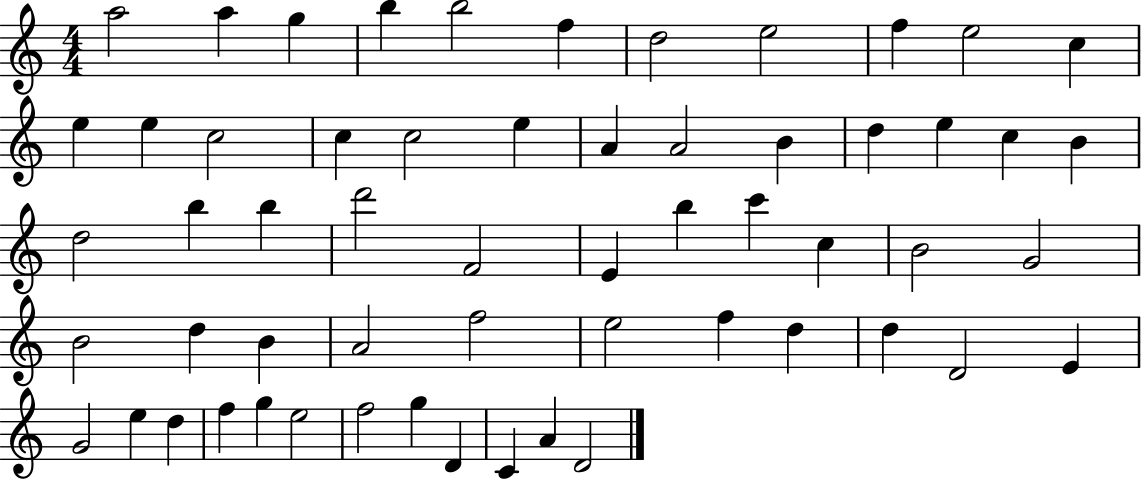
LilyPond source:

{
  \clef treble
  \numericTimeSignature
  \time 4/4
  \key c \major
  a''2 a''4 g''4 | b''4 b''2 f''4 | d''2 e''2 | f''4 e''2 c''4 | \break e''4 e''4 c''2 | c''4 c''2 e''4 | a'4 a'2 b'4 | d''4 e''4 c''4 b'4 | \break d''2 b''4 b''4 | d'''2 f'2 | e'4 b''4 c'''4 c''4 | b'2 g'2 | \break b'2 d''4 b'4 | a'2 f''2 | e''2 f''4 d''4 | d''4 d'2 e'4 | \break g'2 e''4 d''4 | f''4 g''4 e''2 | f''2 g''4 d'4 | c'4 a'4 d'2 | \break \bar "|."
}